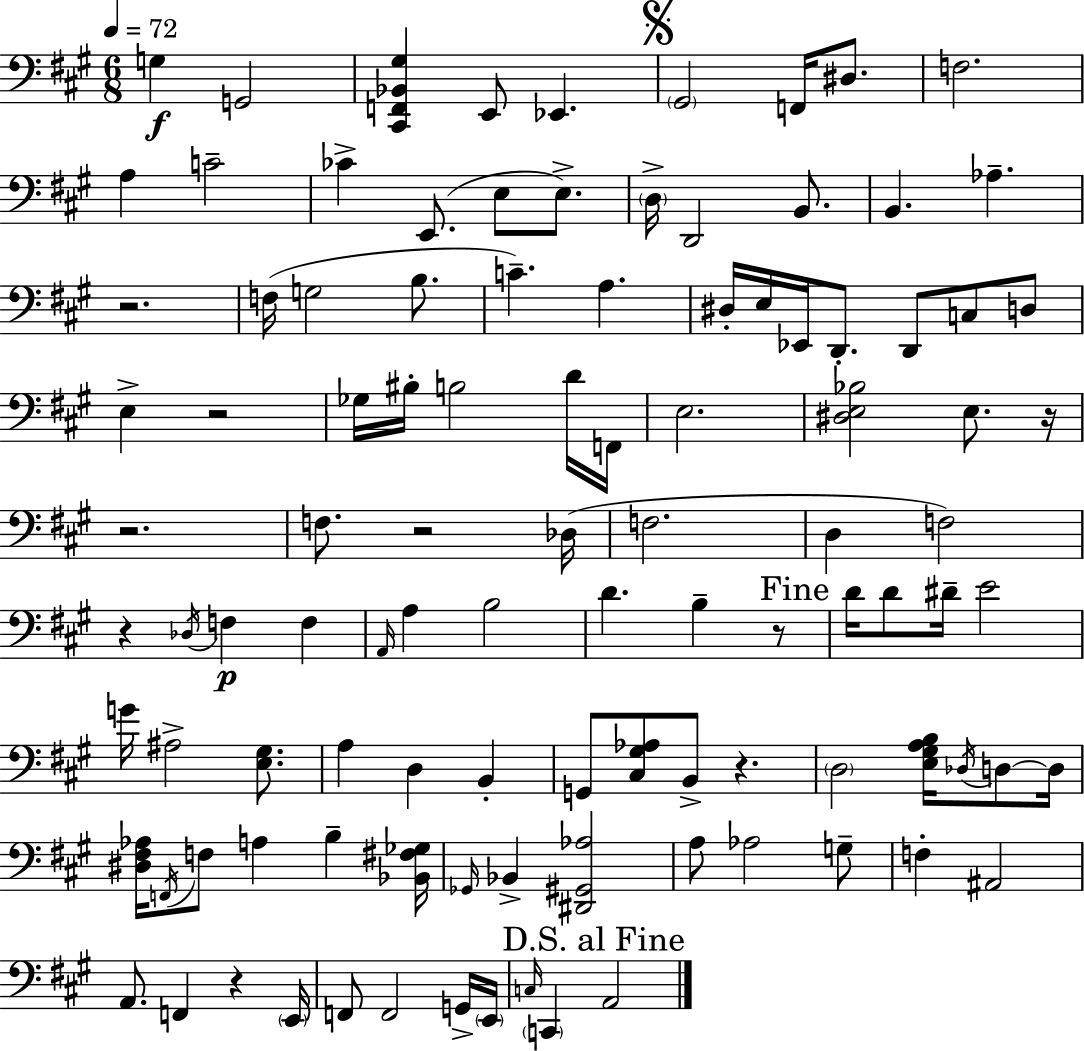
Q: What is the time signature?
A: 6/8